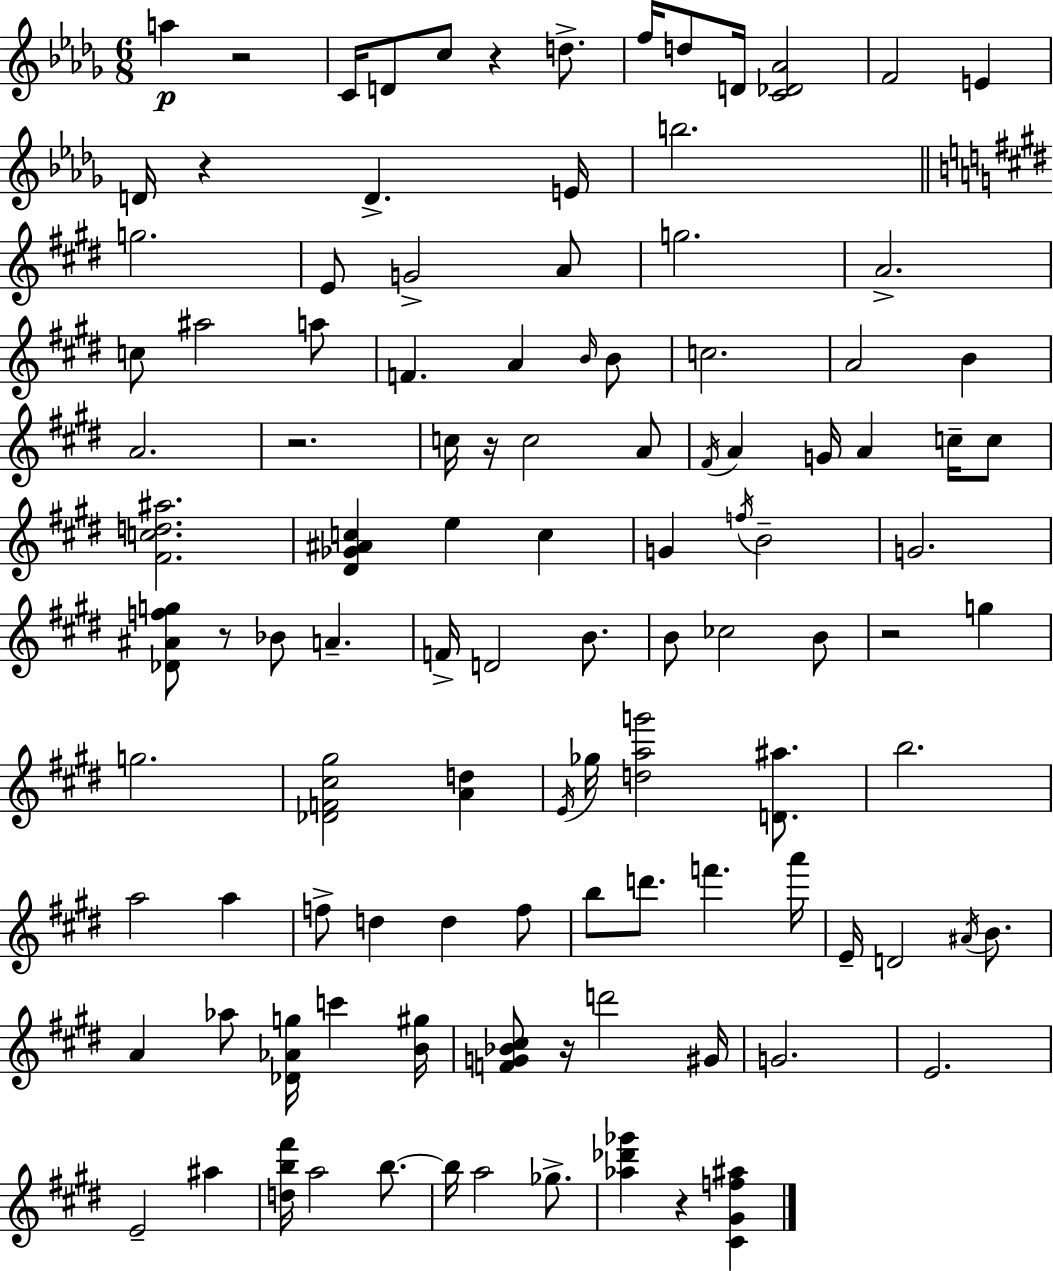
A5/q R/h C4/s D4/e C5/e R/q D5/e. F5/s D5/e D4/s [C4,Db4,Ab4]/h F4/h E4/q D4/s R/q D4/q. E4/s B5/h. G5/h. E4/e G4/h A4/e G5/h. A4/h. C5/e A#5/h A5/e F4/q. A4/q {B4/s} B4/e C5/h. A4/h B4/q A4/h. R/h. C5/s R/s C5/h A4/e {F#4/s} A4/q G4/s A4/q C5/s C5/e [F#4,C5,D5,A#5]/h. [D#4,Gb4,A#4,C5]/q E5/q C5/q G4/q {F5/s} B4/h G4/h. [Db4,A#4,F5,G5]/e R/e Bb4/e A4/q. F4/s D4/h B4/e. B4/e Cb5/h B4/e R/h G5/q G5/h. [Db4,F4,C#5,G#5]/h [A4,D5]/q {E4/s} Gb5/s [D5,A5,G6]/h [D4,A#5]/e. B5/h. A5/h A5/q F5/e D5/q D5/q F5/e B5/e D6/e. F6/q. A6/s E4/s D4/h {A#4/s} B4/e. A4/q Ab5/e [Db4,Ab4,G5]/s C6/q [B4,G#5]/s [F4,G4,Bb4,C#5]/e R/s D6/h G#4/s G4/h. E4/h. E4/h A#5/q [D5,B5,F#6]/s A5/h B5/e. B5/s A5/h Gb5/e. [Ab5,Db6,Gb6]/q R/q [C#4,G#4,F5,A#5]/q